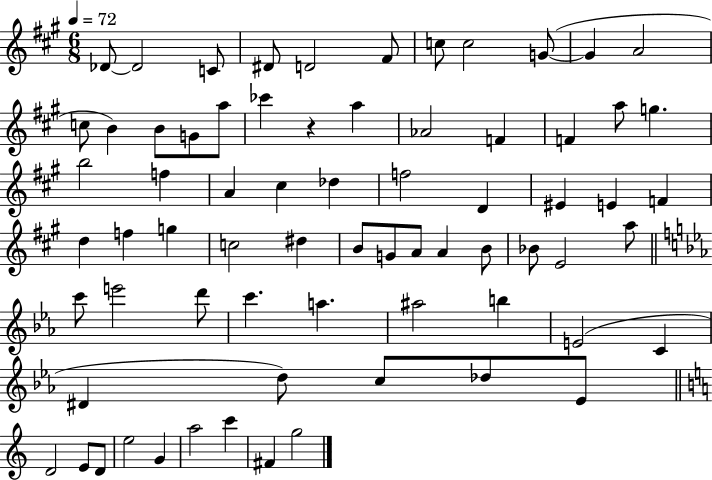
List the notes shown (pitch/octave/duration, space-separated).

Db4/e Db4/h C4/e D#4/e D4/h F#4/e C5/e C5/h G4/e G4/q A4/h C5/e B4/q B4/e G4/e A5/e Cb6/q R/q A5/q Ab4/h F4/q F4/q A5/e G5/q. B5/h F5/q A4/q C#5/q Db5/q F5/h D4/q E#4/q E4/q F4/q D5/q F5/q G5/q C5/h D#5/q B4/e G4/e A4/e A4/q B4/e Bb4/e E4/h A5/e C6/e E6/h D6/e C6/q. A5/q. A#5/h B5/q E4/h C4/q D#4/q D5/e C5/e Db5/e Eb4/e D4/h E4/e D4/e E5/h G4/q A5/h C6/q F#4/q G5/h